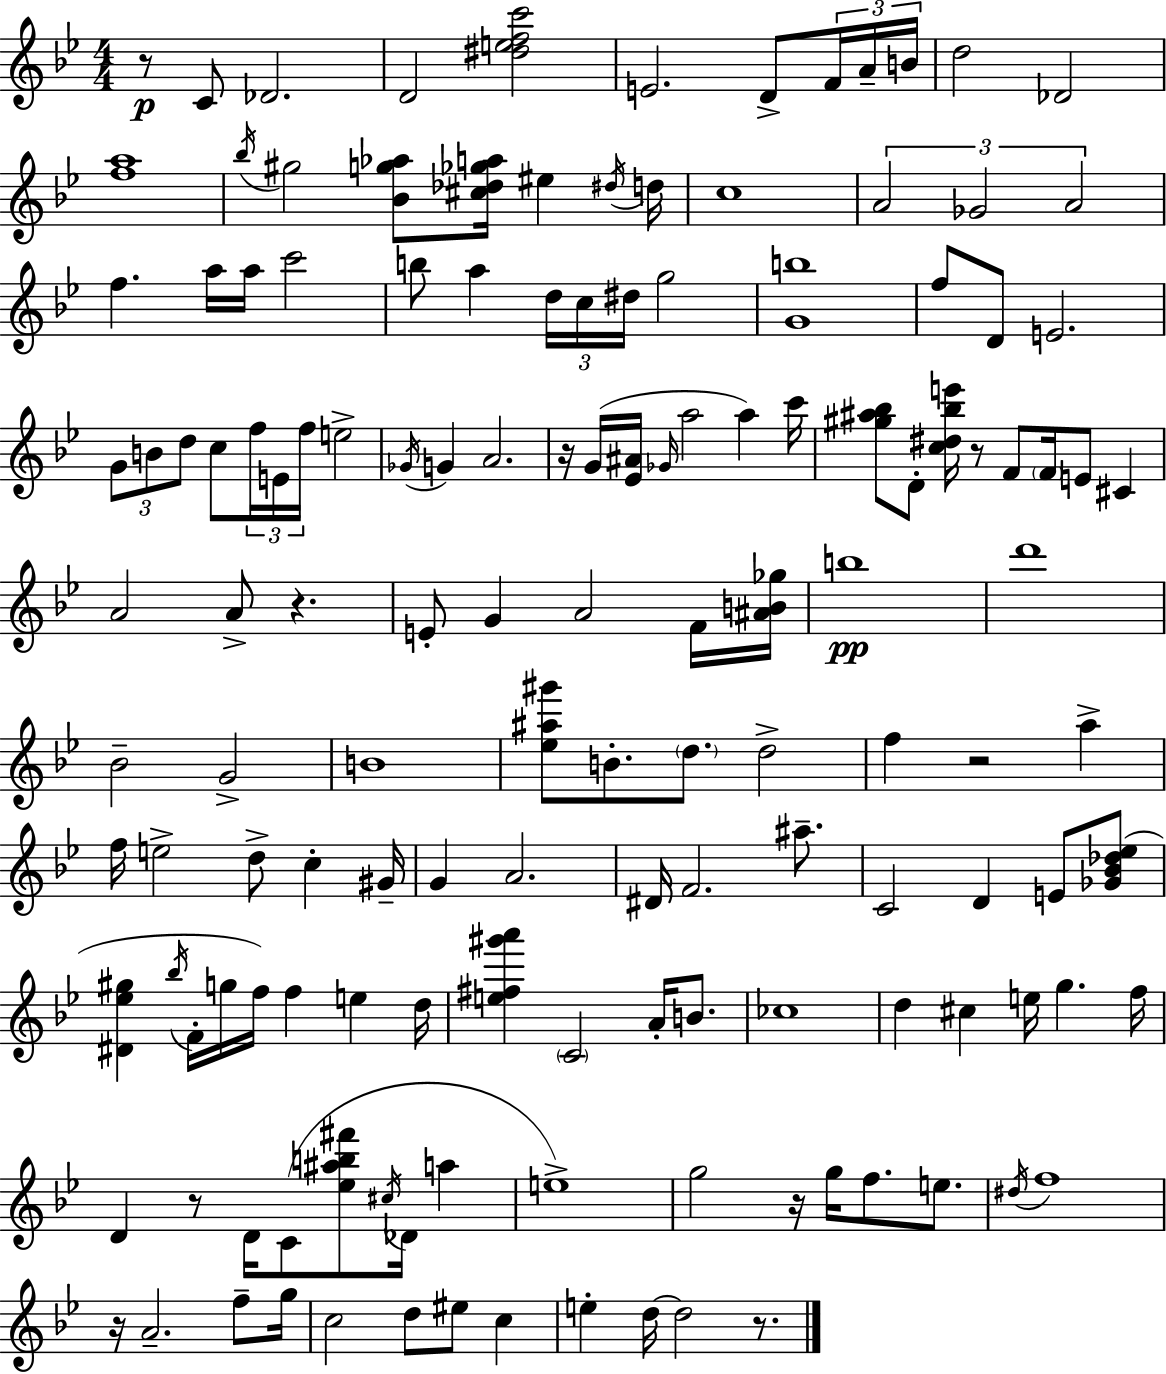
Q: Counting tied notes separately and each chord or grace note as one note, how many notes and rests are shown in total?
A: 144